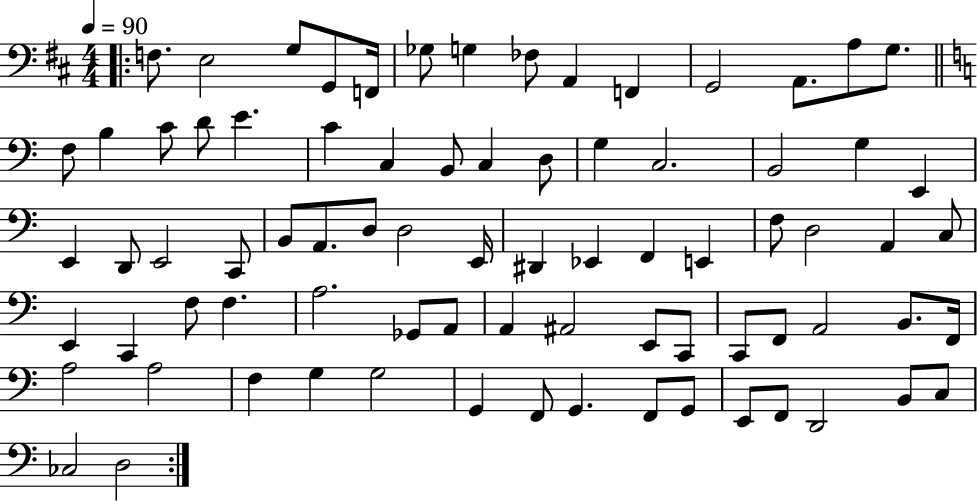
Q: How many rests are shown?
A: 0